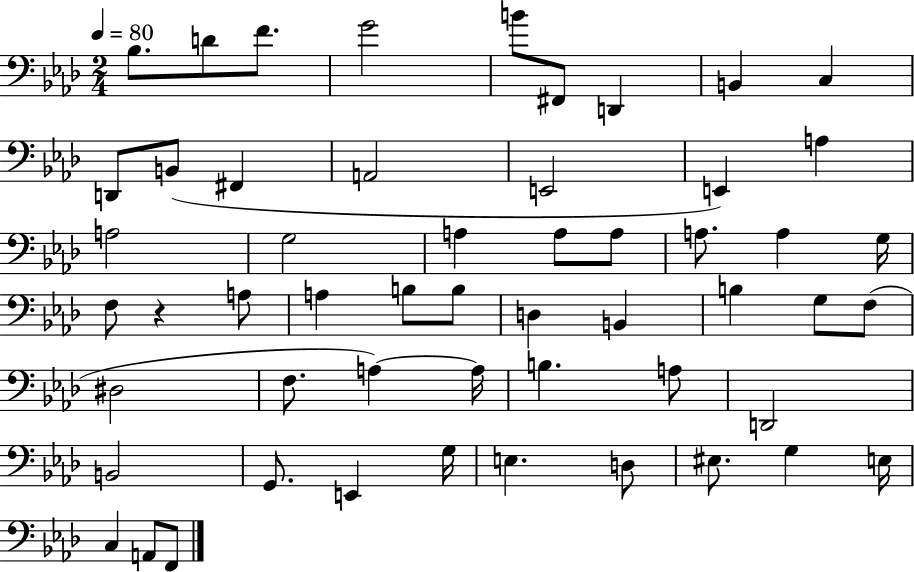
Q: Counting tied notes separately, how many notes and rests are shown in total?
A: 54